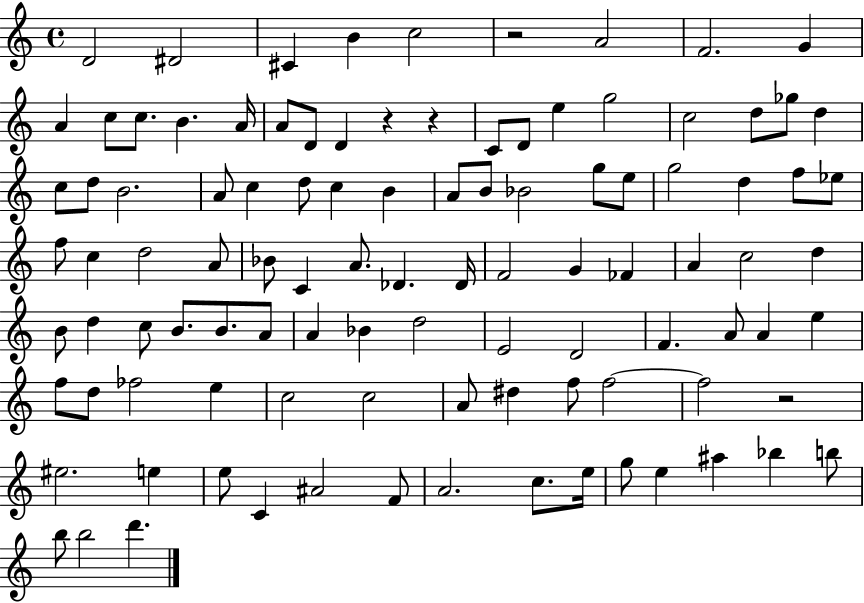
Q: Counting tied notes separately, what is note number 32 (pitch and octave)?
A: B4